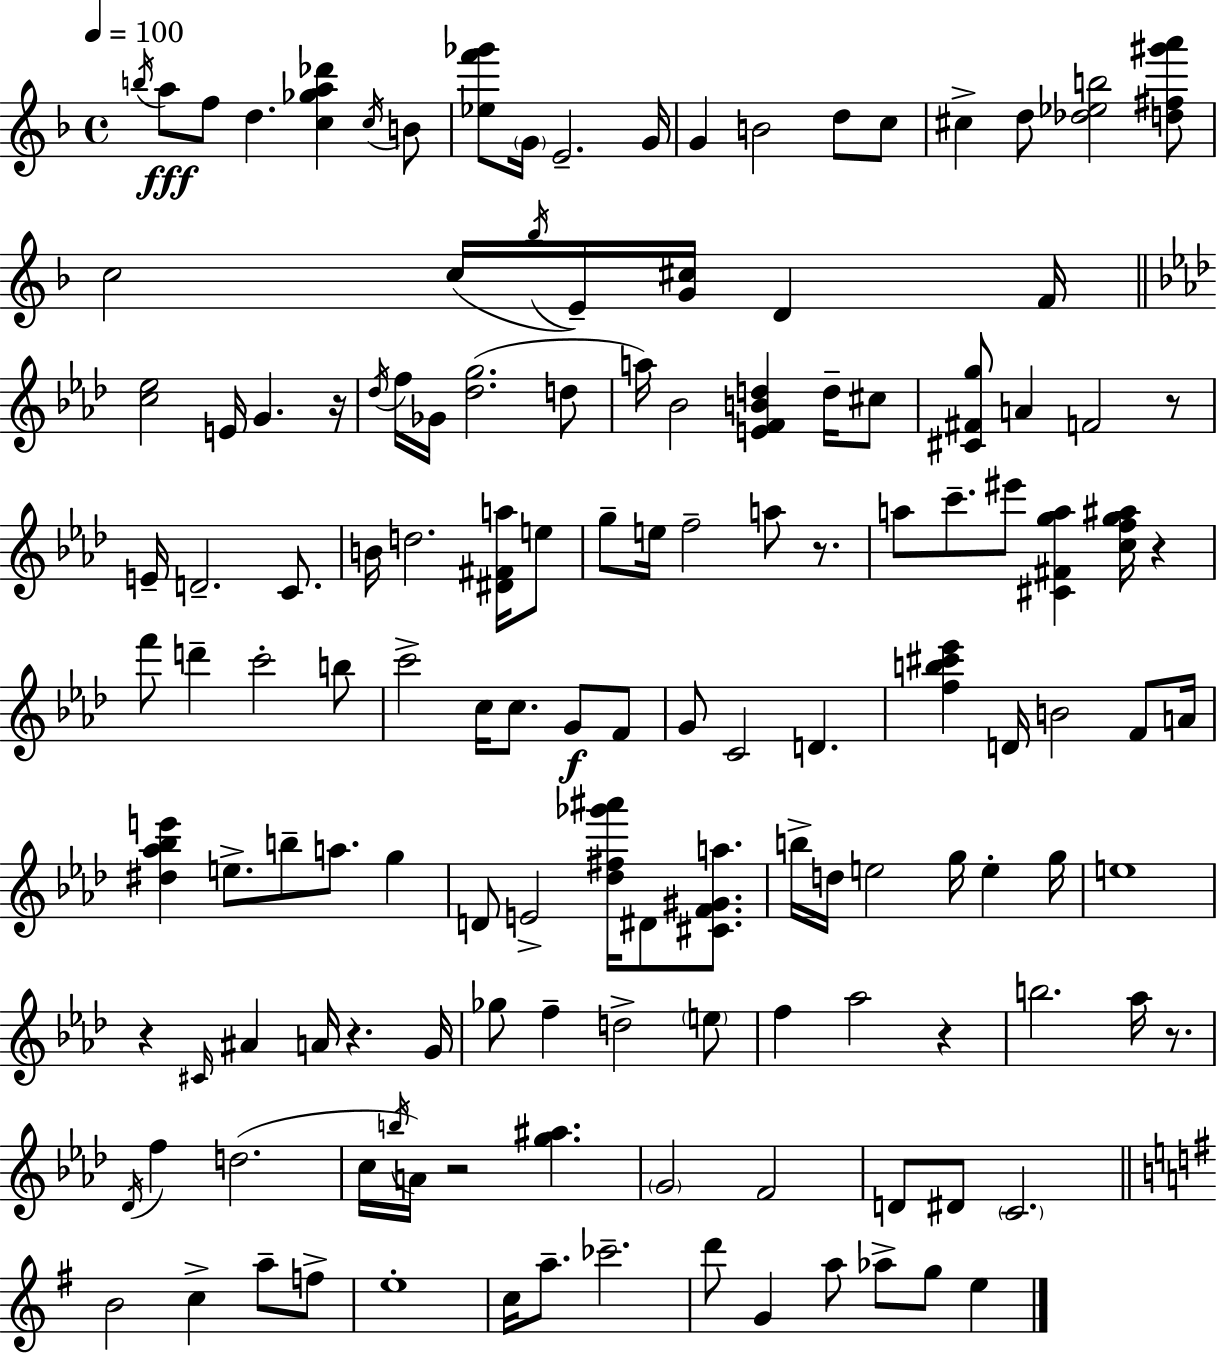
{
  \clef treble
  \time 4/4
  \defaultTimeSignature
  \key f \major
  \tempo 4 = 100
  \acciaccatura { b''16 }\fff a''8 f''8 d''4. <c'' ges'' a'' des'''>4 \acciaccatura { c''16 } b'8 | <ees'' f''' ges'''>8 \parenthesize g'16 e'2.-- g'16 | g'4 b'2 d''8 c''8 | cis''4-> d''8 <des'' ees'' b''>2 <d'' fis'' gis''' a'''>8 | \break c''2 c''16( \acciaccatura { bes''16 } e'16--) <g' cis''>16 d'4 f'16 | \bar "||" \break \key aes \major <c'' ees''>2 e'16 g'4. r16 | \acciaccatura { des''16 } f''16 ges'16 <des'' g''>2.( d''8 | a''16) bes'2 <e' f' b' d''>4 d''16-- cis''8 | <cis' fis' g''>8 a'4 f'2 r8 | \break e'16-- d'2.-- c'8. | b'16 d''2. <dis' fis' a''>16 e''8 | g''8-- e''16 f''2-- a''8 r8. | a''8 c'''8.-- eis'''8 <cis' fis' g'' a''>4 <c'' f'' g'' ais''>16 r4 | \break f'''8 d'''4-- c'''2-. b''8 | c'''2-> c''16 c''8. g'8\f f'8 | g'8 c'2 d'4. | <f'' b'' cis''' ees'''>4 d'16 b'2 f'8 a'16 | \break <dis'' aes'' bes'' e'''>4 e''8.-> b''8-- a''8. g''4 | d'8 e'2-> <des'' fis'' ges''' ais'''>16 dis'8 <cis' f' gis' a''>8. | b''16-> d''16 e''2 g''16 e''4-. g''16 | e''1 | \break r4 \grace { cis'16 } ais'4 a'16 r4. g'16 | ges''8 f''4-- d''2-> \parenthesize e''8 | f''4 aes''2 r4 | b''2. aes''16 r8. | \break \acciaccatura { des'16 } f''4 d''2.( | c''16 \acciaccatura { b''16 } a'16) r2 <g'' ais''>4. | \parenthesize g'2 f'2 | d'8 dis'8 \parenthesize c'2. | \break \bar "||" \break \key e \minor b'2 c''4-> a''8-- f''8-> | e''1-. | c''16 a''8.-- ces'''2.-- | d'''8 g'4 a''8 aes''8-> g''8 e''4 | \break \bar "|."
}